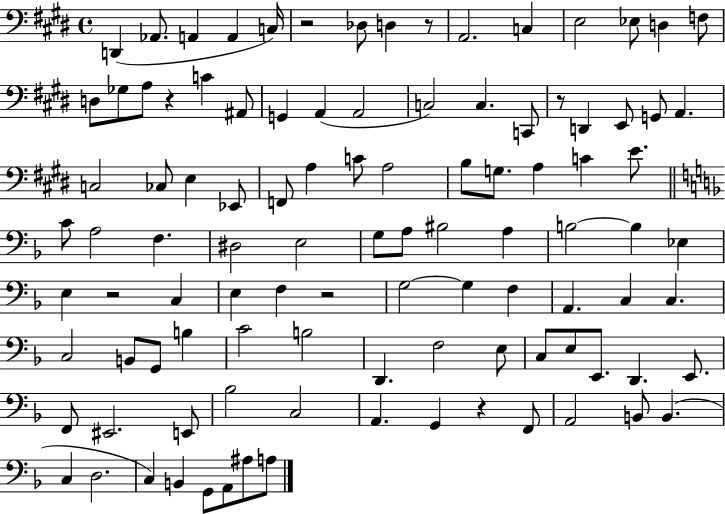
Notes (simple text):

D2/q Ab2/e. A2/q A2/q C3/s R/h Db3/e D3/q R/e A2/h. C3/q E3/h Eb3/e D3/q F3/e D3/e Gb3/e A3/e R/q C4/q A#2/e G2/q A2/q A2/h C3/h C3/q. C2/e R/e D2/q E2/e G2/e A2/q. C3/h Cb3/e E3/q Eb2/e F2/e A3/q C4/e A3/h B3/e G3/e. A3/q C4/q E4/e. C4/e A3/h F3/q. D#3/h E3/h G3/e A3/e B#3/h A3/q B3/h B3/q Eb3/q E3/q R/h C3/q E3/q F3/q R/h G3/h G3/q F3/q A2/q. C3/q C3/q. C3/h B2/e G2/e B3/q C4/h B3/h D2/q. F3/h E3/e C3/e E3/e E2/e. D2/q. E2/e. F2/e E#2/h. E2/e Bb3/h C3/h A2/q. G2/q R/q F2/e A2/h B2/e B2/q. C3/q D3/h. C3/q B2/q G2/e A2/e A#3/e A3/e